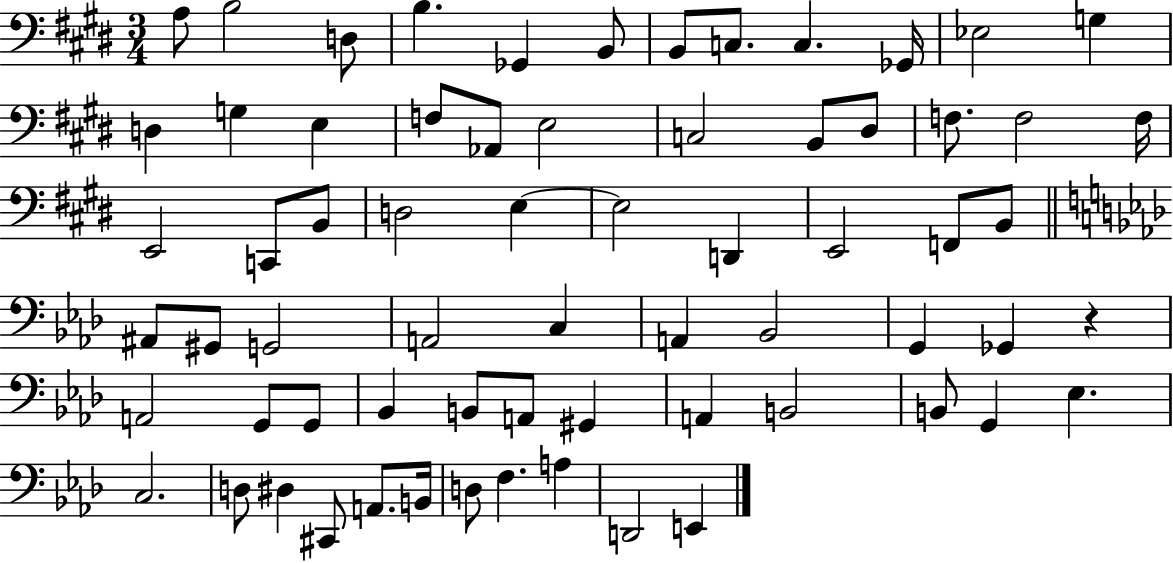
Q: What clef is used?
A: bass